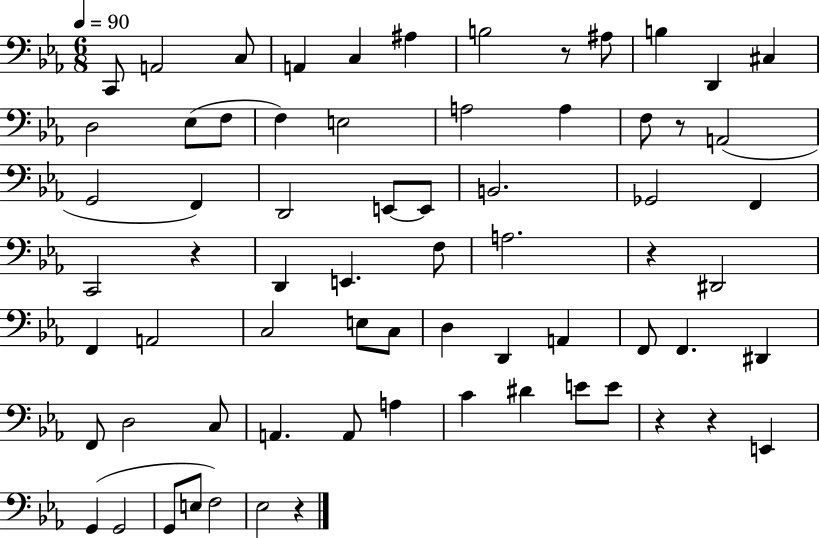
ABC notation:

X:1
T:
M:6/8
L:1/8
Q:1/4=90
K:Eb clef=bass
C,, =A,,4 C, | =A,,2 C,2 ^A,2 | =B,4 z ^A, | =B,2 D,,2 ^C,2 |
D,4 (E, F, | F,2) =E,4 | =A,4 =A,2 | F, z (=A,,4 |
G,,4 F,,2) | D,,4 =E,,- =E,, | =B,,6 | _G,,4 F,,2 |
C,,4 z2 | D,,2 =E,,3 F, | =A,6 | z2 ^D,,4 |
F,,2 =A,,4 | C,4 =E, C, | D,2 D,,2 =A,,2 | F,, F,,3 ^D,,2 |
F,, D,4 C, | =A,,3 =A,, =A,2 | C2 ^D2 =E =E | z2 z2 =E,,2 |
(G,,2 G,,4 | G,, =E, F,4) | E,4 z2 |]